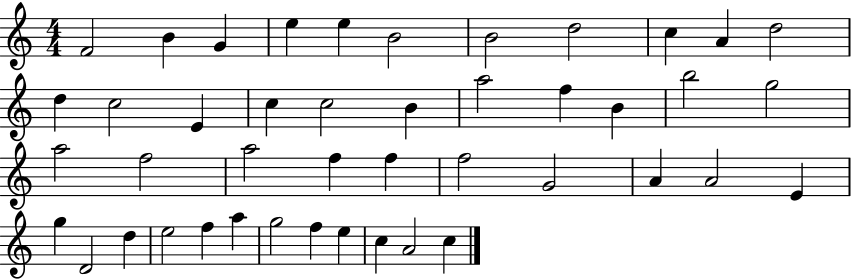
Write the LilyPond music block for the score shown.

{
  \clef treble
  \numericTimeSignature
  \time 4/4
  \key c \major
  f'2 b'4 g'4 | e''4 e''4 b'2 | b'2 d''2 | c''4 a'4 d''2 | \break d''4 c''2 e'4 | c''4 c''2 b'4 | a''2 f''4 b'4 | b''2 g''2 | \break a''2 f''2 | a''2 f''4 f''4 | f''2 g'2 | a'4 a'2 e'4 | \break g''4 d'2 d''4 | e''2 f''4 a''4 | g''2 f''4 e''4 | c''4 a'2 c''4 | \break \bar "|."
}